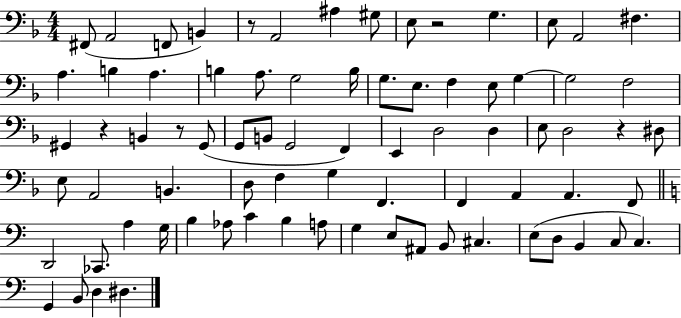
F#2/e A2/h F2/e B2/q R/e A2/h A#3/q G#3/e E3/e R/h G3/q. E3/e A2/h F#3/q. A3/q. B3/q A3/q. B3/q A3/e. G3/h B3/s G3/e. E3/e. F3/q E3/e G3/q G3/h F3/h G#2/q R/q B2/q R/e G#2/e G2/e B2/e G2/h F2/q E2/q D3/h D3/q E3/e D3/h R/q D#3/e E3/e A2/h B2/q. D3/e F3/q G3/q F2/q. F2/q A2/q A2/q. F2/e D2/h Cb2/e. A3/q G3/s B3/q Ab3/e C4/q B3/q A3/e G3/q E3/e A#2/e B2/e C#3/q. E3/e D3/e B2/q C3/e C3/q. G2/q B2/e D3/q D#3/q.